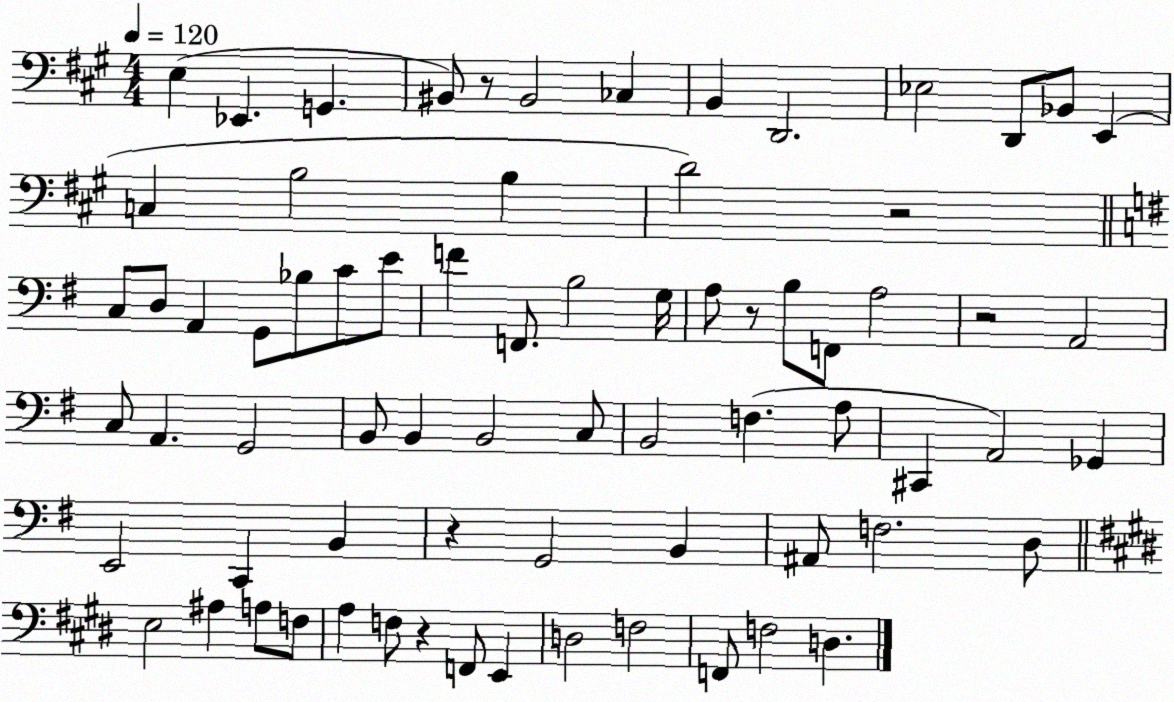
X:1
T:
M:4/4
L:1/8
Q:1/4=120
K:A clef=bass
(E,2 _E,,3 =G,,3 | ^B,,) z ^B,,4 _C,2 | B,,2 D,,6 | _E,4 D,, _B,, (=E,,2 |
=C,2 B,4 B,2 | D4) z4 ||
K:G clef=bass
C, D, A,,2 G,, _B, C E | =F2 =F,,3/2 B,4 G,/2 | A, z B, =F,, A,4 | z4 A,,4 |
C, A,,3 G,,4 | B,, B,,2 B,,4 C, | B,,4 (=F,3 A, | ^C,,2 A,,4) _G,,2 |
E,,4 C,,2 B,,2 | z2 G,,4 B,,2 | ^A,, =F,6 D, ||
K:E clef=bass
E,4 ^A,2 =A, =F, | A,2 =F, z2 =F,, E,,2 | =D,4 =F,4 | =F,, =F,4 =D,3 |]